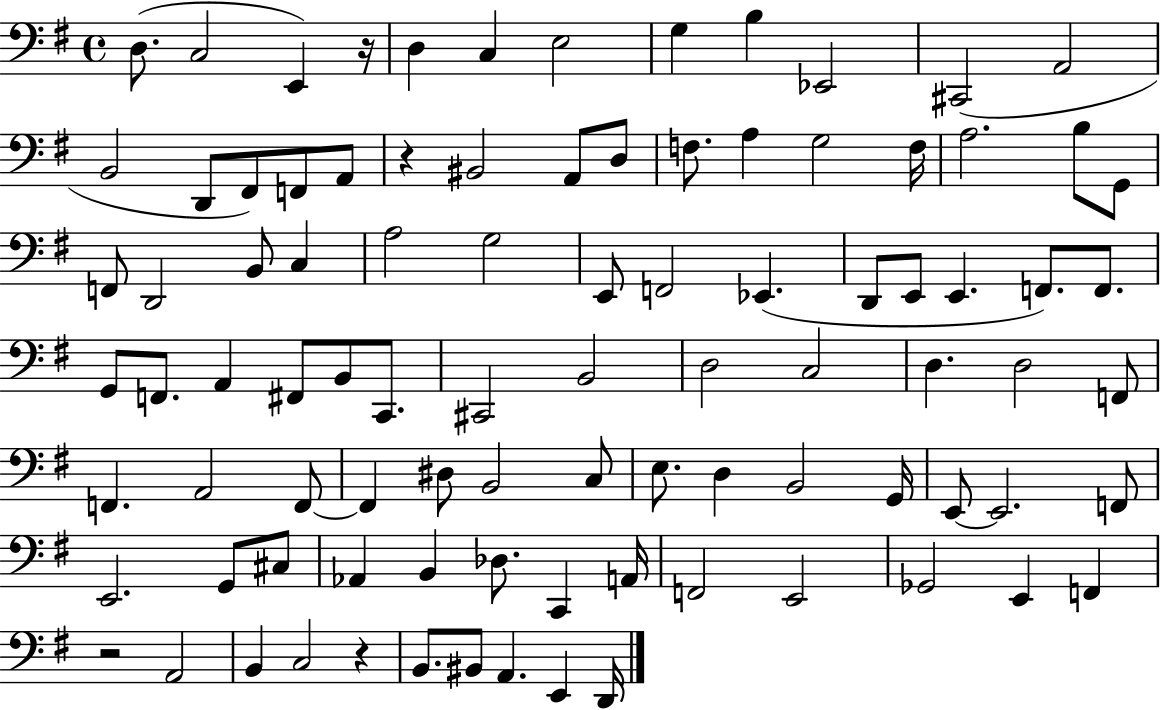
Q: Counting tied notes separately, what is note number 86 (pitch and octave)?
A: A2